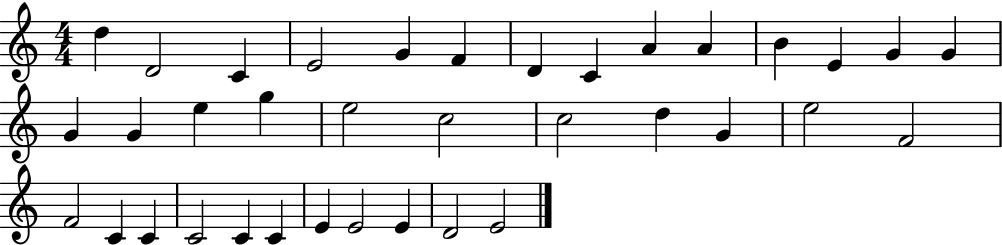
X:1
T:
M:4/4
L:1/8
K:C
d2 D4 C2 | E4 G2 F2 | D2 C2 A2 A2 | B2 E2 G2 G2 |
G2 G2 e2 g2 | e4 c4 | c4 d2 G2 | e4 F4 |
F4 C2 C2 | C4 C2 C2 | E2 E4 E2 | D4 E4 |]